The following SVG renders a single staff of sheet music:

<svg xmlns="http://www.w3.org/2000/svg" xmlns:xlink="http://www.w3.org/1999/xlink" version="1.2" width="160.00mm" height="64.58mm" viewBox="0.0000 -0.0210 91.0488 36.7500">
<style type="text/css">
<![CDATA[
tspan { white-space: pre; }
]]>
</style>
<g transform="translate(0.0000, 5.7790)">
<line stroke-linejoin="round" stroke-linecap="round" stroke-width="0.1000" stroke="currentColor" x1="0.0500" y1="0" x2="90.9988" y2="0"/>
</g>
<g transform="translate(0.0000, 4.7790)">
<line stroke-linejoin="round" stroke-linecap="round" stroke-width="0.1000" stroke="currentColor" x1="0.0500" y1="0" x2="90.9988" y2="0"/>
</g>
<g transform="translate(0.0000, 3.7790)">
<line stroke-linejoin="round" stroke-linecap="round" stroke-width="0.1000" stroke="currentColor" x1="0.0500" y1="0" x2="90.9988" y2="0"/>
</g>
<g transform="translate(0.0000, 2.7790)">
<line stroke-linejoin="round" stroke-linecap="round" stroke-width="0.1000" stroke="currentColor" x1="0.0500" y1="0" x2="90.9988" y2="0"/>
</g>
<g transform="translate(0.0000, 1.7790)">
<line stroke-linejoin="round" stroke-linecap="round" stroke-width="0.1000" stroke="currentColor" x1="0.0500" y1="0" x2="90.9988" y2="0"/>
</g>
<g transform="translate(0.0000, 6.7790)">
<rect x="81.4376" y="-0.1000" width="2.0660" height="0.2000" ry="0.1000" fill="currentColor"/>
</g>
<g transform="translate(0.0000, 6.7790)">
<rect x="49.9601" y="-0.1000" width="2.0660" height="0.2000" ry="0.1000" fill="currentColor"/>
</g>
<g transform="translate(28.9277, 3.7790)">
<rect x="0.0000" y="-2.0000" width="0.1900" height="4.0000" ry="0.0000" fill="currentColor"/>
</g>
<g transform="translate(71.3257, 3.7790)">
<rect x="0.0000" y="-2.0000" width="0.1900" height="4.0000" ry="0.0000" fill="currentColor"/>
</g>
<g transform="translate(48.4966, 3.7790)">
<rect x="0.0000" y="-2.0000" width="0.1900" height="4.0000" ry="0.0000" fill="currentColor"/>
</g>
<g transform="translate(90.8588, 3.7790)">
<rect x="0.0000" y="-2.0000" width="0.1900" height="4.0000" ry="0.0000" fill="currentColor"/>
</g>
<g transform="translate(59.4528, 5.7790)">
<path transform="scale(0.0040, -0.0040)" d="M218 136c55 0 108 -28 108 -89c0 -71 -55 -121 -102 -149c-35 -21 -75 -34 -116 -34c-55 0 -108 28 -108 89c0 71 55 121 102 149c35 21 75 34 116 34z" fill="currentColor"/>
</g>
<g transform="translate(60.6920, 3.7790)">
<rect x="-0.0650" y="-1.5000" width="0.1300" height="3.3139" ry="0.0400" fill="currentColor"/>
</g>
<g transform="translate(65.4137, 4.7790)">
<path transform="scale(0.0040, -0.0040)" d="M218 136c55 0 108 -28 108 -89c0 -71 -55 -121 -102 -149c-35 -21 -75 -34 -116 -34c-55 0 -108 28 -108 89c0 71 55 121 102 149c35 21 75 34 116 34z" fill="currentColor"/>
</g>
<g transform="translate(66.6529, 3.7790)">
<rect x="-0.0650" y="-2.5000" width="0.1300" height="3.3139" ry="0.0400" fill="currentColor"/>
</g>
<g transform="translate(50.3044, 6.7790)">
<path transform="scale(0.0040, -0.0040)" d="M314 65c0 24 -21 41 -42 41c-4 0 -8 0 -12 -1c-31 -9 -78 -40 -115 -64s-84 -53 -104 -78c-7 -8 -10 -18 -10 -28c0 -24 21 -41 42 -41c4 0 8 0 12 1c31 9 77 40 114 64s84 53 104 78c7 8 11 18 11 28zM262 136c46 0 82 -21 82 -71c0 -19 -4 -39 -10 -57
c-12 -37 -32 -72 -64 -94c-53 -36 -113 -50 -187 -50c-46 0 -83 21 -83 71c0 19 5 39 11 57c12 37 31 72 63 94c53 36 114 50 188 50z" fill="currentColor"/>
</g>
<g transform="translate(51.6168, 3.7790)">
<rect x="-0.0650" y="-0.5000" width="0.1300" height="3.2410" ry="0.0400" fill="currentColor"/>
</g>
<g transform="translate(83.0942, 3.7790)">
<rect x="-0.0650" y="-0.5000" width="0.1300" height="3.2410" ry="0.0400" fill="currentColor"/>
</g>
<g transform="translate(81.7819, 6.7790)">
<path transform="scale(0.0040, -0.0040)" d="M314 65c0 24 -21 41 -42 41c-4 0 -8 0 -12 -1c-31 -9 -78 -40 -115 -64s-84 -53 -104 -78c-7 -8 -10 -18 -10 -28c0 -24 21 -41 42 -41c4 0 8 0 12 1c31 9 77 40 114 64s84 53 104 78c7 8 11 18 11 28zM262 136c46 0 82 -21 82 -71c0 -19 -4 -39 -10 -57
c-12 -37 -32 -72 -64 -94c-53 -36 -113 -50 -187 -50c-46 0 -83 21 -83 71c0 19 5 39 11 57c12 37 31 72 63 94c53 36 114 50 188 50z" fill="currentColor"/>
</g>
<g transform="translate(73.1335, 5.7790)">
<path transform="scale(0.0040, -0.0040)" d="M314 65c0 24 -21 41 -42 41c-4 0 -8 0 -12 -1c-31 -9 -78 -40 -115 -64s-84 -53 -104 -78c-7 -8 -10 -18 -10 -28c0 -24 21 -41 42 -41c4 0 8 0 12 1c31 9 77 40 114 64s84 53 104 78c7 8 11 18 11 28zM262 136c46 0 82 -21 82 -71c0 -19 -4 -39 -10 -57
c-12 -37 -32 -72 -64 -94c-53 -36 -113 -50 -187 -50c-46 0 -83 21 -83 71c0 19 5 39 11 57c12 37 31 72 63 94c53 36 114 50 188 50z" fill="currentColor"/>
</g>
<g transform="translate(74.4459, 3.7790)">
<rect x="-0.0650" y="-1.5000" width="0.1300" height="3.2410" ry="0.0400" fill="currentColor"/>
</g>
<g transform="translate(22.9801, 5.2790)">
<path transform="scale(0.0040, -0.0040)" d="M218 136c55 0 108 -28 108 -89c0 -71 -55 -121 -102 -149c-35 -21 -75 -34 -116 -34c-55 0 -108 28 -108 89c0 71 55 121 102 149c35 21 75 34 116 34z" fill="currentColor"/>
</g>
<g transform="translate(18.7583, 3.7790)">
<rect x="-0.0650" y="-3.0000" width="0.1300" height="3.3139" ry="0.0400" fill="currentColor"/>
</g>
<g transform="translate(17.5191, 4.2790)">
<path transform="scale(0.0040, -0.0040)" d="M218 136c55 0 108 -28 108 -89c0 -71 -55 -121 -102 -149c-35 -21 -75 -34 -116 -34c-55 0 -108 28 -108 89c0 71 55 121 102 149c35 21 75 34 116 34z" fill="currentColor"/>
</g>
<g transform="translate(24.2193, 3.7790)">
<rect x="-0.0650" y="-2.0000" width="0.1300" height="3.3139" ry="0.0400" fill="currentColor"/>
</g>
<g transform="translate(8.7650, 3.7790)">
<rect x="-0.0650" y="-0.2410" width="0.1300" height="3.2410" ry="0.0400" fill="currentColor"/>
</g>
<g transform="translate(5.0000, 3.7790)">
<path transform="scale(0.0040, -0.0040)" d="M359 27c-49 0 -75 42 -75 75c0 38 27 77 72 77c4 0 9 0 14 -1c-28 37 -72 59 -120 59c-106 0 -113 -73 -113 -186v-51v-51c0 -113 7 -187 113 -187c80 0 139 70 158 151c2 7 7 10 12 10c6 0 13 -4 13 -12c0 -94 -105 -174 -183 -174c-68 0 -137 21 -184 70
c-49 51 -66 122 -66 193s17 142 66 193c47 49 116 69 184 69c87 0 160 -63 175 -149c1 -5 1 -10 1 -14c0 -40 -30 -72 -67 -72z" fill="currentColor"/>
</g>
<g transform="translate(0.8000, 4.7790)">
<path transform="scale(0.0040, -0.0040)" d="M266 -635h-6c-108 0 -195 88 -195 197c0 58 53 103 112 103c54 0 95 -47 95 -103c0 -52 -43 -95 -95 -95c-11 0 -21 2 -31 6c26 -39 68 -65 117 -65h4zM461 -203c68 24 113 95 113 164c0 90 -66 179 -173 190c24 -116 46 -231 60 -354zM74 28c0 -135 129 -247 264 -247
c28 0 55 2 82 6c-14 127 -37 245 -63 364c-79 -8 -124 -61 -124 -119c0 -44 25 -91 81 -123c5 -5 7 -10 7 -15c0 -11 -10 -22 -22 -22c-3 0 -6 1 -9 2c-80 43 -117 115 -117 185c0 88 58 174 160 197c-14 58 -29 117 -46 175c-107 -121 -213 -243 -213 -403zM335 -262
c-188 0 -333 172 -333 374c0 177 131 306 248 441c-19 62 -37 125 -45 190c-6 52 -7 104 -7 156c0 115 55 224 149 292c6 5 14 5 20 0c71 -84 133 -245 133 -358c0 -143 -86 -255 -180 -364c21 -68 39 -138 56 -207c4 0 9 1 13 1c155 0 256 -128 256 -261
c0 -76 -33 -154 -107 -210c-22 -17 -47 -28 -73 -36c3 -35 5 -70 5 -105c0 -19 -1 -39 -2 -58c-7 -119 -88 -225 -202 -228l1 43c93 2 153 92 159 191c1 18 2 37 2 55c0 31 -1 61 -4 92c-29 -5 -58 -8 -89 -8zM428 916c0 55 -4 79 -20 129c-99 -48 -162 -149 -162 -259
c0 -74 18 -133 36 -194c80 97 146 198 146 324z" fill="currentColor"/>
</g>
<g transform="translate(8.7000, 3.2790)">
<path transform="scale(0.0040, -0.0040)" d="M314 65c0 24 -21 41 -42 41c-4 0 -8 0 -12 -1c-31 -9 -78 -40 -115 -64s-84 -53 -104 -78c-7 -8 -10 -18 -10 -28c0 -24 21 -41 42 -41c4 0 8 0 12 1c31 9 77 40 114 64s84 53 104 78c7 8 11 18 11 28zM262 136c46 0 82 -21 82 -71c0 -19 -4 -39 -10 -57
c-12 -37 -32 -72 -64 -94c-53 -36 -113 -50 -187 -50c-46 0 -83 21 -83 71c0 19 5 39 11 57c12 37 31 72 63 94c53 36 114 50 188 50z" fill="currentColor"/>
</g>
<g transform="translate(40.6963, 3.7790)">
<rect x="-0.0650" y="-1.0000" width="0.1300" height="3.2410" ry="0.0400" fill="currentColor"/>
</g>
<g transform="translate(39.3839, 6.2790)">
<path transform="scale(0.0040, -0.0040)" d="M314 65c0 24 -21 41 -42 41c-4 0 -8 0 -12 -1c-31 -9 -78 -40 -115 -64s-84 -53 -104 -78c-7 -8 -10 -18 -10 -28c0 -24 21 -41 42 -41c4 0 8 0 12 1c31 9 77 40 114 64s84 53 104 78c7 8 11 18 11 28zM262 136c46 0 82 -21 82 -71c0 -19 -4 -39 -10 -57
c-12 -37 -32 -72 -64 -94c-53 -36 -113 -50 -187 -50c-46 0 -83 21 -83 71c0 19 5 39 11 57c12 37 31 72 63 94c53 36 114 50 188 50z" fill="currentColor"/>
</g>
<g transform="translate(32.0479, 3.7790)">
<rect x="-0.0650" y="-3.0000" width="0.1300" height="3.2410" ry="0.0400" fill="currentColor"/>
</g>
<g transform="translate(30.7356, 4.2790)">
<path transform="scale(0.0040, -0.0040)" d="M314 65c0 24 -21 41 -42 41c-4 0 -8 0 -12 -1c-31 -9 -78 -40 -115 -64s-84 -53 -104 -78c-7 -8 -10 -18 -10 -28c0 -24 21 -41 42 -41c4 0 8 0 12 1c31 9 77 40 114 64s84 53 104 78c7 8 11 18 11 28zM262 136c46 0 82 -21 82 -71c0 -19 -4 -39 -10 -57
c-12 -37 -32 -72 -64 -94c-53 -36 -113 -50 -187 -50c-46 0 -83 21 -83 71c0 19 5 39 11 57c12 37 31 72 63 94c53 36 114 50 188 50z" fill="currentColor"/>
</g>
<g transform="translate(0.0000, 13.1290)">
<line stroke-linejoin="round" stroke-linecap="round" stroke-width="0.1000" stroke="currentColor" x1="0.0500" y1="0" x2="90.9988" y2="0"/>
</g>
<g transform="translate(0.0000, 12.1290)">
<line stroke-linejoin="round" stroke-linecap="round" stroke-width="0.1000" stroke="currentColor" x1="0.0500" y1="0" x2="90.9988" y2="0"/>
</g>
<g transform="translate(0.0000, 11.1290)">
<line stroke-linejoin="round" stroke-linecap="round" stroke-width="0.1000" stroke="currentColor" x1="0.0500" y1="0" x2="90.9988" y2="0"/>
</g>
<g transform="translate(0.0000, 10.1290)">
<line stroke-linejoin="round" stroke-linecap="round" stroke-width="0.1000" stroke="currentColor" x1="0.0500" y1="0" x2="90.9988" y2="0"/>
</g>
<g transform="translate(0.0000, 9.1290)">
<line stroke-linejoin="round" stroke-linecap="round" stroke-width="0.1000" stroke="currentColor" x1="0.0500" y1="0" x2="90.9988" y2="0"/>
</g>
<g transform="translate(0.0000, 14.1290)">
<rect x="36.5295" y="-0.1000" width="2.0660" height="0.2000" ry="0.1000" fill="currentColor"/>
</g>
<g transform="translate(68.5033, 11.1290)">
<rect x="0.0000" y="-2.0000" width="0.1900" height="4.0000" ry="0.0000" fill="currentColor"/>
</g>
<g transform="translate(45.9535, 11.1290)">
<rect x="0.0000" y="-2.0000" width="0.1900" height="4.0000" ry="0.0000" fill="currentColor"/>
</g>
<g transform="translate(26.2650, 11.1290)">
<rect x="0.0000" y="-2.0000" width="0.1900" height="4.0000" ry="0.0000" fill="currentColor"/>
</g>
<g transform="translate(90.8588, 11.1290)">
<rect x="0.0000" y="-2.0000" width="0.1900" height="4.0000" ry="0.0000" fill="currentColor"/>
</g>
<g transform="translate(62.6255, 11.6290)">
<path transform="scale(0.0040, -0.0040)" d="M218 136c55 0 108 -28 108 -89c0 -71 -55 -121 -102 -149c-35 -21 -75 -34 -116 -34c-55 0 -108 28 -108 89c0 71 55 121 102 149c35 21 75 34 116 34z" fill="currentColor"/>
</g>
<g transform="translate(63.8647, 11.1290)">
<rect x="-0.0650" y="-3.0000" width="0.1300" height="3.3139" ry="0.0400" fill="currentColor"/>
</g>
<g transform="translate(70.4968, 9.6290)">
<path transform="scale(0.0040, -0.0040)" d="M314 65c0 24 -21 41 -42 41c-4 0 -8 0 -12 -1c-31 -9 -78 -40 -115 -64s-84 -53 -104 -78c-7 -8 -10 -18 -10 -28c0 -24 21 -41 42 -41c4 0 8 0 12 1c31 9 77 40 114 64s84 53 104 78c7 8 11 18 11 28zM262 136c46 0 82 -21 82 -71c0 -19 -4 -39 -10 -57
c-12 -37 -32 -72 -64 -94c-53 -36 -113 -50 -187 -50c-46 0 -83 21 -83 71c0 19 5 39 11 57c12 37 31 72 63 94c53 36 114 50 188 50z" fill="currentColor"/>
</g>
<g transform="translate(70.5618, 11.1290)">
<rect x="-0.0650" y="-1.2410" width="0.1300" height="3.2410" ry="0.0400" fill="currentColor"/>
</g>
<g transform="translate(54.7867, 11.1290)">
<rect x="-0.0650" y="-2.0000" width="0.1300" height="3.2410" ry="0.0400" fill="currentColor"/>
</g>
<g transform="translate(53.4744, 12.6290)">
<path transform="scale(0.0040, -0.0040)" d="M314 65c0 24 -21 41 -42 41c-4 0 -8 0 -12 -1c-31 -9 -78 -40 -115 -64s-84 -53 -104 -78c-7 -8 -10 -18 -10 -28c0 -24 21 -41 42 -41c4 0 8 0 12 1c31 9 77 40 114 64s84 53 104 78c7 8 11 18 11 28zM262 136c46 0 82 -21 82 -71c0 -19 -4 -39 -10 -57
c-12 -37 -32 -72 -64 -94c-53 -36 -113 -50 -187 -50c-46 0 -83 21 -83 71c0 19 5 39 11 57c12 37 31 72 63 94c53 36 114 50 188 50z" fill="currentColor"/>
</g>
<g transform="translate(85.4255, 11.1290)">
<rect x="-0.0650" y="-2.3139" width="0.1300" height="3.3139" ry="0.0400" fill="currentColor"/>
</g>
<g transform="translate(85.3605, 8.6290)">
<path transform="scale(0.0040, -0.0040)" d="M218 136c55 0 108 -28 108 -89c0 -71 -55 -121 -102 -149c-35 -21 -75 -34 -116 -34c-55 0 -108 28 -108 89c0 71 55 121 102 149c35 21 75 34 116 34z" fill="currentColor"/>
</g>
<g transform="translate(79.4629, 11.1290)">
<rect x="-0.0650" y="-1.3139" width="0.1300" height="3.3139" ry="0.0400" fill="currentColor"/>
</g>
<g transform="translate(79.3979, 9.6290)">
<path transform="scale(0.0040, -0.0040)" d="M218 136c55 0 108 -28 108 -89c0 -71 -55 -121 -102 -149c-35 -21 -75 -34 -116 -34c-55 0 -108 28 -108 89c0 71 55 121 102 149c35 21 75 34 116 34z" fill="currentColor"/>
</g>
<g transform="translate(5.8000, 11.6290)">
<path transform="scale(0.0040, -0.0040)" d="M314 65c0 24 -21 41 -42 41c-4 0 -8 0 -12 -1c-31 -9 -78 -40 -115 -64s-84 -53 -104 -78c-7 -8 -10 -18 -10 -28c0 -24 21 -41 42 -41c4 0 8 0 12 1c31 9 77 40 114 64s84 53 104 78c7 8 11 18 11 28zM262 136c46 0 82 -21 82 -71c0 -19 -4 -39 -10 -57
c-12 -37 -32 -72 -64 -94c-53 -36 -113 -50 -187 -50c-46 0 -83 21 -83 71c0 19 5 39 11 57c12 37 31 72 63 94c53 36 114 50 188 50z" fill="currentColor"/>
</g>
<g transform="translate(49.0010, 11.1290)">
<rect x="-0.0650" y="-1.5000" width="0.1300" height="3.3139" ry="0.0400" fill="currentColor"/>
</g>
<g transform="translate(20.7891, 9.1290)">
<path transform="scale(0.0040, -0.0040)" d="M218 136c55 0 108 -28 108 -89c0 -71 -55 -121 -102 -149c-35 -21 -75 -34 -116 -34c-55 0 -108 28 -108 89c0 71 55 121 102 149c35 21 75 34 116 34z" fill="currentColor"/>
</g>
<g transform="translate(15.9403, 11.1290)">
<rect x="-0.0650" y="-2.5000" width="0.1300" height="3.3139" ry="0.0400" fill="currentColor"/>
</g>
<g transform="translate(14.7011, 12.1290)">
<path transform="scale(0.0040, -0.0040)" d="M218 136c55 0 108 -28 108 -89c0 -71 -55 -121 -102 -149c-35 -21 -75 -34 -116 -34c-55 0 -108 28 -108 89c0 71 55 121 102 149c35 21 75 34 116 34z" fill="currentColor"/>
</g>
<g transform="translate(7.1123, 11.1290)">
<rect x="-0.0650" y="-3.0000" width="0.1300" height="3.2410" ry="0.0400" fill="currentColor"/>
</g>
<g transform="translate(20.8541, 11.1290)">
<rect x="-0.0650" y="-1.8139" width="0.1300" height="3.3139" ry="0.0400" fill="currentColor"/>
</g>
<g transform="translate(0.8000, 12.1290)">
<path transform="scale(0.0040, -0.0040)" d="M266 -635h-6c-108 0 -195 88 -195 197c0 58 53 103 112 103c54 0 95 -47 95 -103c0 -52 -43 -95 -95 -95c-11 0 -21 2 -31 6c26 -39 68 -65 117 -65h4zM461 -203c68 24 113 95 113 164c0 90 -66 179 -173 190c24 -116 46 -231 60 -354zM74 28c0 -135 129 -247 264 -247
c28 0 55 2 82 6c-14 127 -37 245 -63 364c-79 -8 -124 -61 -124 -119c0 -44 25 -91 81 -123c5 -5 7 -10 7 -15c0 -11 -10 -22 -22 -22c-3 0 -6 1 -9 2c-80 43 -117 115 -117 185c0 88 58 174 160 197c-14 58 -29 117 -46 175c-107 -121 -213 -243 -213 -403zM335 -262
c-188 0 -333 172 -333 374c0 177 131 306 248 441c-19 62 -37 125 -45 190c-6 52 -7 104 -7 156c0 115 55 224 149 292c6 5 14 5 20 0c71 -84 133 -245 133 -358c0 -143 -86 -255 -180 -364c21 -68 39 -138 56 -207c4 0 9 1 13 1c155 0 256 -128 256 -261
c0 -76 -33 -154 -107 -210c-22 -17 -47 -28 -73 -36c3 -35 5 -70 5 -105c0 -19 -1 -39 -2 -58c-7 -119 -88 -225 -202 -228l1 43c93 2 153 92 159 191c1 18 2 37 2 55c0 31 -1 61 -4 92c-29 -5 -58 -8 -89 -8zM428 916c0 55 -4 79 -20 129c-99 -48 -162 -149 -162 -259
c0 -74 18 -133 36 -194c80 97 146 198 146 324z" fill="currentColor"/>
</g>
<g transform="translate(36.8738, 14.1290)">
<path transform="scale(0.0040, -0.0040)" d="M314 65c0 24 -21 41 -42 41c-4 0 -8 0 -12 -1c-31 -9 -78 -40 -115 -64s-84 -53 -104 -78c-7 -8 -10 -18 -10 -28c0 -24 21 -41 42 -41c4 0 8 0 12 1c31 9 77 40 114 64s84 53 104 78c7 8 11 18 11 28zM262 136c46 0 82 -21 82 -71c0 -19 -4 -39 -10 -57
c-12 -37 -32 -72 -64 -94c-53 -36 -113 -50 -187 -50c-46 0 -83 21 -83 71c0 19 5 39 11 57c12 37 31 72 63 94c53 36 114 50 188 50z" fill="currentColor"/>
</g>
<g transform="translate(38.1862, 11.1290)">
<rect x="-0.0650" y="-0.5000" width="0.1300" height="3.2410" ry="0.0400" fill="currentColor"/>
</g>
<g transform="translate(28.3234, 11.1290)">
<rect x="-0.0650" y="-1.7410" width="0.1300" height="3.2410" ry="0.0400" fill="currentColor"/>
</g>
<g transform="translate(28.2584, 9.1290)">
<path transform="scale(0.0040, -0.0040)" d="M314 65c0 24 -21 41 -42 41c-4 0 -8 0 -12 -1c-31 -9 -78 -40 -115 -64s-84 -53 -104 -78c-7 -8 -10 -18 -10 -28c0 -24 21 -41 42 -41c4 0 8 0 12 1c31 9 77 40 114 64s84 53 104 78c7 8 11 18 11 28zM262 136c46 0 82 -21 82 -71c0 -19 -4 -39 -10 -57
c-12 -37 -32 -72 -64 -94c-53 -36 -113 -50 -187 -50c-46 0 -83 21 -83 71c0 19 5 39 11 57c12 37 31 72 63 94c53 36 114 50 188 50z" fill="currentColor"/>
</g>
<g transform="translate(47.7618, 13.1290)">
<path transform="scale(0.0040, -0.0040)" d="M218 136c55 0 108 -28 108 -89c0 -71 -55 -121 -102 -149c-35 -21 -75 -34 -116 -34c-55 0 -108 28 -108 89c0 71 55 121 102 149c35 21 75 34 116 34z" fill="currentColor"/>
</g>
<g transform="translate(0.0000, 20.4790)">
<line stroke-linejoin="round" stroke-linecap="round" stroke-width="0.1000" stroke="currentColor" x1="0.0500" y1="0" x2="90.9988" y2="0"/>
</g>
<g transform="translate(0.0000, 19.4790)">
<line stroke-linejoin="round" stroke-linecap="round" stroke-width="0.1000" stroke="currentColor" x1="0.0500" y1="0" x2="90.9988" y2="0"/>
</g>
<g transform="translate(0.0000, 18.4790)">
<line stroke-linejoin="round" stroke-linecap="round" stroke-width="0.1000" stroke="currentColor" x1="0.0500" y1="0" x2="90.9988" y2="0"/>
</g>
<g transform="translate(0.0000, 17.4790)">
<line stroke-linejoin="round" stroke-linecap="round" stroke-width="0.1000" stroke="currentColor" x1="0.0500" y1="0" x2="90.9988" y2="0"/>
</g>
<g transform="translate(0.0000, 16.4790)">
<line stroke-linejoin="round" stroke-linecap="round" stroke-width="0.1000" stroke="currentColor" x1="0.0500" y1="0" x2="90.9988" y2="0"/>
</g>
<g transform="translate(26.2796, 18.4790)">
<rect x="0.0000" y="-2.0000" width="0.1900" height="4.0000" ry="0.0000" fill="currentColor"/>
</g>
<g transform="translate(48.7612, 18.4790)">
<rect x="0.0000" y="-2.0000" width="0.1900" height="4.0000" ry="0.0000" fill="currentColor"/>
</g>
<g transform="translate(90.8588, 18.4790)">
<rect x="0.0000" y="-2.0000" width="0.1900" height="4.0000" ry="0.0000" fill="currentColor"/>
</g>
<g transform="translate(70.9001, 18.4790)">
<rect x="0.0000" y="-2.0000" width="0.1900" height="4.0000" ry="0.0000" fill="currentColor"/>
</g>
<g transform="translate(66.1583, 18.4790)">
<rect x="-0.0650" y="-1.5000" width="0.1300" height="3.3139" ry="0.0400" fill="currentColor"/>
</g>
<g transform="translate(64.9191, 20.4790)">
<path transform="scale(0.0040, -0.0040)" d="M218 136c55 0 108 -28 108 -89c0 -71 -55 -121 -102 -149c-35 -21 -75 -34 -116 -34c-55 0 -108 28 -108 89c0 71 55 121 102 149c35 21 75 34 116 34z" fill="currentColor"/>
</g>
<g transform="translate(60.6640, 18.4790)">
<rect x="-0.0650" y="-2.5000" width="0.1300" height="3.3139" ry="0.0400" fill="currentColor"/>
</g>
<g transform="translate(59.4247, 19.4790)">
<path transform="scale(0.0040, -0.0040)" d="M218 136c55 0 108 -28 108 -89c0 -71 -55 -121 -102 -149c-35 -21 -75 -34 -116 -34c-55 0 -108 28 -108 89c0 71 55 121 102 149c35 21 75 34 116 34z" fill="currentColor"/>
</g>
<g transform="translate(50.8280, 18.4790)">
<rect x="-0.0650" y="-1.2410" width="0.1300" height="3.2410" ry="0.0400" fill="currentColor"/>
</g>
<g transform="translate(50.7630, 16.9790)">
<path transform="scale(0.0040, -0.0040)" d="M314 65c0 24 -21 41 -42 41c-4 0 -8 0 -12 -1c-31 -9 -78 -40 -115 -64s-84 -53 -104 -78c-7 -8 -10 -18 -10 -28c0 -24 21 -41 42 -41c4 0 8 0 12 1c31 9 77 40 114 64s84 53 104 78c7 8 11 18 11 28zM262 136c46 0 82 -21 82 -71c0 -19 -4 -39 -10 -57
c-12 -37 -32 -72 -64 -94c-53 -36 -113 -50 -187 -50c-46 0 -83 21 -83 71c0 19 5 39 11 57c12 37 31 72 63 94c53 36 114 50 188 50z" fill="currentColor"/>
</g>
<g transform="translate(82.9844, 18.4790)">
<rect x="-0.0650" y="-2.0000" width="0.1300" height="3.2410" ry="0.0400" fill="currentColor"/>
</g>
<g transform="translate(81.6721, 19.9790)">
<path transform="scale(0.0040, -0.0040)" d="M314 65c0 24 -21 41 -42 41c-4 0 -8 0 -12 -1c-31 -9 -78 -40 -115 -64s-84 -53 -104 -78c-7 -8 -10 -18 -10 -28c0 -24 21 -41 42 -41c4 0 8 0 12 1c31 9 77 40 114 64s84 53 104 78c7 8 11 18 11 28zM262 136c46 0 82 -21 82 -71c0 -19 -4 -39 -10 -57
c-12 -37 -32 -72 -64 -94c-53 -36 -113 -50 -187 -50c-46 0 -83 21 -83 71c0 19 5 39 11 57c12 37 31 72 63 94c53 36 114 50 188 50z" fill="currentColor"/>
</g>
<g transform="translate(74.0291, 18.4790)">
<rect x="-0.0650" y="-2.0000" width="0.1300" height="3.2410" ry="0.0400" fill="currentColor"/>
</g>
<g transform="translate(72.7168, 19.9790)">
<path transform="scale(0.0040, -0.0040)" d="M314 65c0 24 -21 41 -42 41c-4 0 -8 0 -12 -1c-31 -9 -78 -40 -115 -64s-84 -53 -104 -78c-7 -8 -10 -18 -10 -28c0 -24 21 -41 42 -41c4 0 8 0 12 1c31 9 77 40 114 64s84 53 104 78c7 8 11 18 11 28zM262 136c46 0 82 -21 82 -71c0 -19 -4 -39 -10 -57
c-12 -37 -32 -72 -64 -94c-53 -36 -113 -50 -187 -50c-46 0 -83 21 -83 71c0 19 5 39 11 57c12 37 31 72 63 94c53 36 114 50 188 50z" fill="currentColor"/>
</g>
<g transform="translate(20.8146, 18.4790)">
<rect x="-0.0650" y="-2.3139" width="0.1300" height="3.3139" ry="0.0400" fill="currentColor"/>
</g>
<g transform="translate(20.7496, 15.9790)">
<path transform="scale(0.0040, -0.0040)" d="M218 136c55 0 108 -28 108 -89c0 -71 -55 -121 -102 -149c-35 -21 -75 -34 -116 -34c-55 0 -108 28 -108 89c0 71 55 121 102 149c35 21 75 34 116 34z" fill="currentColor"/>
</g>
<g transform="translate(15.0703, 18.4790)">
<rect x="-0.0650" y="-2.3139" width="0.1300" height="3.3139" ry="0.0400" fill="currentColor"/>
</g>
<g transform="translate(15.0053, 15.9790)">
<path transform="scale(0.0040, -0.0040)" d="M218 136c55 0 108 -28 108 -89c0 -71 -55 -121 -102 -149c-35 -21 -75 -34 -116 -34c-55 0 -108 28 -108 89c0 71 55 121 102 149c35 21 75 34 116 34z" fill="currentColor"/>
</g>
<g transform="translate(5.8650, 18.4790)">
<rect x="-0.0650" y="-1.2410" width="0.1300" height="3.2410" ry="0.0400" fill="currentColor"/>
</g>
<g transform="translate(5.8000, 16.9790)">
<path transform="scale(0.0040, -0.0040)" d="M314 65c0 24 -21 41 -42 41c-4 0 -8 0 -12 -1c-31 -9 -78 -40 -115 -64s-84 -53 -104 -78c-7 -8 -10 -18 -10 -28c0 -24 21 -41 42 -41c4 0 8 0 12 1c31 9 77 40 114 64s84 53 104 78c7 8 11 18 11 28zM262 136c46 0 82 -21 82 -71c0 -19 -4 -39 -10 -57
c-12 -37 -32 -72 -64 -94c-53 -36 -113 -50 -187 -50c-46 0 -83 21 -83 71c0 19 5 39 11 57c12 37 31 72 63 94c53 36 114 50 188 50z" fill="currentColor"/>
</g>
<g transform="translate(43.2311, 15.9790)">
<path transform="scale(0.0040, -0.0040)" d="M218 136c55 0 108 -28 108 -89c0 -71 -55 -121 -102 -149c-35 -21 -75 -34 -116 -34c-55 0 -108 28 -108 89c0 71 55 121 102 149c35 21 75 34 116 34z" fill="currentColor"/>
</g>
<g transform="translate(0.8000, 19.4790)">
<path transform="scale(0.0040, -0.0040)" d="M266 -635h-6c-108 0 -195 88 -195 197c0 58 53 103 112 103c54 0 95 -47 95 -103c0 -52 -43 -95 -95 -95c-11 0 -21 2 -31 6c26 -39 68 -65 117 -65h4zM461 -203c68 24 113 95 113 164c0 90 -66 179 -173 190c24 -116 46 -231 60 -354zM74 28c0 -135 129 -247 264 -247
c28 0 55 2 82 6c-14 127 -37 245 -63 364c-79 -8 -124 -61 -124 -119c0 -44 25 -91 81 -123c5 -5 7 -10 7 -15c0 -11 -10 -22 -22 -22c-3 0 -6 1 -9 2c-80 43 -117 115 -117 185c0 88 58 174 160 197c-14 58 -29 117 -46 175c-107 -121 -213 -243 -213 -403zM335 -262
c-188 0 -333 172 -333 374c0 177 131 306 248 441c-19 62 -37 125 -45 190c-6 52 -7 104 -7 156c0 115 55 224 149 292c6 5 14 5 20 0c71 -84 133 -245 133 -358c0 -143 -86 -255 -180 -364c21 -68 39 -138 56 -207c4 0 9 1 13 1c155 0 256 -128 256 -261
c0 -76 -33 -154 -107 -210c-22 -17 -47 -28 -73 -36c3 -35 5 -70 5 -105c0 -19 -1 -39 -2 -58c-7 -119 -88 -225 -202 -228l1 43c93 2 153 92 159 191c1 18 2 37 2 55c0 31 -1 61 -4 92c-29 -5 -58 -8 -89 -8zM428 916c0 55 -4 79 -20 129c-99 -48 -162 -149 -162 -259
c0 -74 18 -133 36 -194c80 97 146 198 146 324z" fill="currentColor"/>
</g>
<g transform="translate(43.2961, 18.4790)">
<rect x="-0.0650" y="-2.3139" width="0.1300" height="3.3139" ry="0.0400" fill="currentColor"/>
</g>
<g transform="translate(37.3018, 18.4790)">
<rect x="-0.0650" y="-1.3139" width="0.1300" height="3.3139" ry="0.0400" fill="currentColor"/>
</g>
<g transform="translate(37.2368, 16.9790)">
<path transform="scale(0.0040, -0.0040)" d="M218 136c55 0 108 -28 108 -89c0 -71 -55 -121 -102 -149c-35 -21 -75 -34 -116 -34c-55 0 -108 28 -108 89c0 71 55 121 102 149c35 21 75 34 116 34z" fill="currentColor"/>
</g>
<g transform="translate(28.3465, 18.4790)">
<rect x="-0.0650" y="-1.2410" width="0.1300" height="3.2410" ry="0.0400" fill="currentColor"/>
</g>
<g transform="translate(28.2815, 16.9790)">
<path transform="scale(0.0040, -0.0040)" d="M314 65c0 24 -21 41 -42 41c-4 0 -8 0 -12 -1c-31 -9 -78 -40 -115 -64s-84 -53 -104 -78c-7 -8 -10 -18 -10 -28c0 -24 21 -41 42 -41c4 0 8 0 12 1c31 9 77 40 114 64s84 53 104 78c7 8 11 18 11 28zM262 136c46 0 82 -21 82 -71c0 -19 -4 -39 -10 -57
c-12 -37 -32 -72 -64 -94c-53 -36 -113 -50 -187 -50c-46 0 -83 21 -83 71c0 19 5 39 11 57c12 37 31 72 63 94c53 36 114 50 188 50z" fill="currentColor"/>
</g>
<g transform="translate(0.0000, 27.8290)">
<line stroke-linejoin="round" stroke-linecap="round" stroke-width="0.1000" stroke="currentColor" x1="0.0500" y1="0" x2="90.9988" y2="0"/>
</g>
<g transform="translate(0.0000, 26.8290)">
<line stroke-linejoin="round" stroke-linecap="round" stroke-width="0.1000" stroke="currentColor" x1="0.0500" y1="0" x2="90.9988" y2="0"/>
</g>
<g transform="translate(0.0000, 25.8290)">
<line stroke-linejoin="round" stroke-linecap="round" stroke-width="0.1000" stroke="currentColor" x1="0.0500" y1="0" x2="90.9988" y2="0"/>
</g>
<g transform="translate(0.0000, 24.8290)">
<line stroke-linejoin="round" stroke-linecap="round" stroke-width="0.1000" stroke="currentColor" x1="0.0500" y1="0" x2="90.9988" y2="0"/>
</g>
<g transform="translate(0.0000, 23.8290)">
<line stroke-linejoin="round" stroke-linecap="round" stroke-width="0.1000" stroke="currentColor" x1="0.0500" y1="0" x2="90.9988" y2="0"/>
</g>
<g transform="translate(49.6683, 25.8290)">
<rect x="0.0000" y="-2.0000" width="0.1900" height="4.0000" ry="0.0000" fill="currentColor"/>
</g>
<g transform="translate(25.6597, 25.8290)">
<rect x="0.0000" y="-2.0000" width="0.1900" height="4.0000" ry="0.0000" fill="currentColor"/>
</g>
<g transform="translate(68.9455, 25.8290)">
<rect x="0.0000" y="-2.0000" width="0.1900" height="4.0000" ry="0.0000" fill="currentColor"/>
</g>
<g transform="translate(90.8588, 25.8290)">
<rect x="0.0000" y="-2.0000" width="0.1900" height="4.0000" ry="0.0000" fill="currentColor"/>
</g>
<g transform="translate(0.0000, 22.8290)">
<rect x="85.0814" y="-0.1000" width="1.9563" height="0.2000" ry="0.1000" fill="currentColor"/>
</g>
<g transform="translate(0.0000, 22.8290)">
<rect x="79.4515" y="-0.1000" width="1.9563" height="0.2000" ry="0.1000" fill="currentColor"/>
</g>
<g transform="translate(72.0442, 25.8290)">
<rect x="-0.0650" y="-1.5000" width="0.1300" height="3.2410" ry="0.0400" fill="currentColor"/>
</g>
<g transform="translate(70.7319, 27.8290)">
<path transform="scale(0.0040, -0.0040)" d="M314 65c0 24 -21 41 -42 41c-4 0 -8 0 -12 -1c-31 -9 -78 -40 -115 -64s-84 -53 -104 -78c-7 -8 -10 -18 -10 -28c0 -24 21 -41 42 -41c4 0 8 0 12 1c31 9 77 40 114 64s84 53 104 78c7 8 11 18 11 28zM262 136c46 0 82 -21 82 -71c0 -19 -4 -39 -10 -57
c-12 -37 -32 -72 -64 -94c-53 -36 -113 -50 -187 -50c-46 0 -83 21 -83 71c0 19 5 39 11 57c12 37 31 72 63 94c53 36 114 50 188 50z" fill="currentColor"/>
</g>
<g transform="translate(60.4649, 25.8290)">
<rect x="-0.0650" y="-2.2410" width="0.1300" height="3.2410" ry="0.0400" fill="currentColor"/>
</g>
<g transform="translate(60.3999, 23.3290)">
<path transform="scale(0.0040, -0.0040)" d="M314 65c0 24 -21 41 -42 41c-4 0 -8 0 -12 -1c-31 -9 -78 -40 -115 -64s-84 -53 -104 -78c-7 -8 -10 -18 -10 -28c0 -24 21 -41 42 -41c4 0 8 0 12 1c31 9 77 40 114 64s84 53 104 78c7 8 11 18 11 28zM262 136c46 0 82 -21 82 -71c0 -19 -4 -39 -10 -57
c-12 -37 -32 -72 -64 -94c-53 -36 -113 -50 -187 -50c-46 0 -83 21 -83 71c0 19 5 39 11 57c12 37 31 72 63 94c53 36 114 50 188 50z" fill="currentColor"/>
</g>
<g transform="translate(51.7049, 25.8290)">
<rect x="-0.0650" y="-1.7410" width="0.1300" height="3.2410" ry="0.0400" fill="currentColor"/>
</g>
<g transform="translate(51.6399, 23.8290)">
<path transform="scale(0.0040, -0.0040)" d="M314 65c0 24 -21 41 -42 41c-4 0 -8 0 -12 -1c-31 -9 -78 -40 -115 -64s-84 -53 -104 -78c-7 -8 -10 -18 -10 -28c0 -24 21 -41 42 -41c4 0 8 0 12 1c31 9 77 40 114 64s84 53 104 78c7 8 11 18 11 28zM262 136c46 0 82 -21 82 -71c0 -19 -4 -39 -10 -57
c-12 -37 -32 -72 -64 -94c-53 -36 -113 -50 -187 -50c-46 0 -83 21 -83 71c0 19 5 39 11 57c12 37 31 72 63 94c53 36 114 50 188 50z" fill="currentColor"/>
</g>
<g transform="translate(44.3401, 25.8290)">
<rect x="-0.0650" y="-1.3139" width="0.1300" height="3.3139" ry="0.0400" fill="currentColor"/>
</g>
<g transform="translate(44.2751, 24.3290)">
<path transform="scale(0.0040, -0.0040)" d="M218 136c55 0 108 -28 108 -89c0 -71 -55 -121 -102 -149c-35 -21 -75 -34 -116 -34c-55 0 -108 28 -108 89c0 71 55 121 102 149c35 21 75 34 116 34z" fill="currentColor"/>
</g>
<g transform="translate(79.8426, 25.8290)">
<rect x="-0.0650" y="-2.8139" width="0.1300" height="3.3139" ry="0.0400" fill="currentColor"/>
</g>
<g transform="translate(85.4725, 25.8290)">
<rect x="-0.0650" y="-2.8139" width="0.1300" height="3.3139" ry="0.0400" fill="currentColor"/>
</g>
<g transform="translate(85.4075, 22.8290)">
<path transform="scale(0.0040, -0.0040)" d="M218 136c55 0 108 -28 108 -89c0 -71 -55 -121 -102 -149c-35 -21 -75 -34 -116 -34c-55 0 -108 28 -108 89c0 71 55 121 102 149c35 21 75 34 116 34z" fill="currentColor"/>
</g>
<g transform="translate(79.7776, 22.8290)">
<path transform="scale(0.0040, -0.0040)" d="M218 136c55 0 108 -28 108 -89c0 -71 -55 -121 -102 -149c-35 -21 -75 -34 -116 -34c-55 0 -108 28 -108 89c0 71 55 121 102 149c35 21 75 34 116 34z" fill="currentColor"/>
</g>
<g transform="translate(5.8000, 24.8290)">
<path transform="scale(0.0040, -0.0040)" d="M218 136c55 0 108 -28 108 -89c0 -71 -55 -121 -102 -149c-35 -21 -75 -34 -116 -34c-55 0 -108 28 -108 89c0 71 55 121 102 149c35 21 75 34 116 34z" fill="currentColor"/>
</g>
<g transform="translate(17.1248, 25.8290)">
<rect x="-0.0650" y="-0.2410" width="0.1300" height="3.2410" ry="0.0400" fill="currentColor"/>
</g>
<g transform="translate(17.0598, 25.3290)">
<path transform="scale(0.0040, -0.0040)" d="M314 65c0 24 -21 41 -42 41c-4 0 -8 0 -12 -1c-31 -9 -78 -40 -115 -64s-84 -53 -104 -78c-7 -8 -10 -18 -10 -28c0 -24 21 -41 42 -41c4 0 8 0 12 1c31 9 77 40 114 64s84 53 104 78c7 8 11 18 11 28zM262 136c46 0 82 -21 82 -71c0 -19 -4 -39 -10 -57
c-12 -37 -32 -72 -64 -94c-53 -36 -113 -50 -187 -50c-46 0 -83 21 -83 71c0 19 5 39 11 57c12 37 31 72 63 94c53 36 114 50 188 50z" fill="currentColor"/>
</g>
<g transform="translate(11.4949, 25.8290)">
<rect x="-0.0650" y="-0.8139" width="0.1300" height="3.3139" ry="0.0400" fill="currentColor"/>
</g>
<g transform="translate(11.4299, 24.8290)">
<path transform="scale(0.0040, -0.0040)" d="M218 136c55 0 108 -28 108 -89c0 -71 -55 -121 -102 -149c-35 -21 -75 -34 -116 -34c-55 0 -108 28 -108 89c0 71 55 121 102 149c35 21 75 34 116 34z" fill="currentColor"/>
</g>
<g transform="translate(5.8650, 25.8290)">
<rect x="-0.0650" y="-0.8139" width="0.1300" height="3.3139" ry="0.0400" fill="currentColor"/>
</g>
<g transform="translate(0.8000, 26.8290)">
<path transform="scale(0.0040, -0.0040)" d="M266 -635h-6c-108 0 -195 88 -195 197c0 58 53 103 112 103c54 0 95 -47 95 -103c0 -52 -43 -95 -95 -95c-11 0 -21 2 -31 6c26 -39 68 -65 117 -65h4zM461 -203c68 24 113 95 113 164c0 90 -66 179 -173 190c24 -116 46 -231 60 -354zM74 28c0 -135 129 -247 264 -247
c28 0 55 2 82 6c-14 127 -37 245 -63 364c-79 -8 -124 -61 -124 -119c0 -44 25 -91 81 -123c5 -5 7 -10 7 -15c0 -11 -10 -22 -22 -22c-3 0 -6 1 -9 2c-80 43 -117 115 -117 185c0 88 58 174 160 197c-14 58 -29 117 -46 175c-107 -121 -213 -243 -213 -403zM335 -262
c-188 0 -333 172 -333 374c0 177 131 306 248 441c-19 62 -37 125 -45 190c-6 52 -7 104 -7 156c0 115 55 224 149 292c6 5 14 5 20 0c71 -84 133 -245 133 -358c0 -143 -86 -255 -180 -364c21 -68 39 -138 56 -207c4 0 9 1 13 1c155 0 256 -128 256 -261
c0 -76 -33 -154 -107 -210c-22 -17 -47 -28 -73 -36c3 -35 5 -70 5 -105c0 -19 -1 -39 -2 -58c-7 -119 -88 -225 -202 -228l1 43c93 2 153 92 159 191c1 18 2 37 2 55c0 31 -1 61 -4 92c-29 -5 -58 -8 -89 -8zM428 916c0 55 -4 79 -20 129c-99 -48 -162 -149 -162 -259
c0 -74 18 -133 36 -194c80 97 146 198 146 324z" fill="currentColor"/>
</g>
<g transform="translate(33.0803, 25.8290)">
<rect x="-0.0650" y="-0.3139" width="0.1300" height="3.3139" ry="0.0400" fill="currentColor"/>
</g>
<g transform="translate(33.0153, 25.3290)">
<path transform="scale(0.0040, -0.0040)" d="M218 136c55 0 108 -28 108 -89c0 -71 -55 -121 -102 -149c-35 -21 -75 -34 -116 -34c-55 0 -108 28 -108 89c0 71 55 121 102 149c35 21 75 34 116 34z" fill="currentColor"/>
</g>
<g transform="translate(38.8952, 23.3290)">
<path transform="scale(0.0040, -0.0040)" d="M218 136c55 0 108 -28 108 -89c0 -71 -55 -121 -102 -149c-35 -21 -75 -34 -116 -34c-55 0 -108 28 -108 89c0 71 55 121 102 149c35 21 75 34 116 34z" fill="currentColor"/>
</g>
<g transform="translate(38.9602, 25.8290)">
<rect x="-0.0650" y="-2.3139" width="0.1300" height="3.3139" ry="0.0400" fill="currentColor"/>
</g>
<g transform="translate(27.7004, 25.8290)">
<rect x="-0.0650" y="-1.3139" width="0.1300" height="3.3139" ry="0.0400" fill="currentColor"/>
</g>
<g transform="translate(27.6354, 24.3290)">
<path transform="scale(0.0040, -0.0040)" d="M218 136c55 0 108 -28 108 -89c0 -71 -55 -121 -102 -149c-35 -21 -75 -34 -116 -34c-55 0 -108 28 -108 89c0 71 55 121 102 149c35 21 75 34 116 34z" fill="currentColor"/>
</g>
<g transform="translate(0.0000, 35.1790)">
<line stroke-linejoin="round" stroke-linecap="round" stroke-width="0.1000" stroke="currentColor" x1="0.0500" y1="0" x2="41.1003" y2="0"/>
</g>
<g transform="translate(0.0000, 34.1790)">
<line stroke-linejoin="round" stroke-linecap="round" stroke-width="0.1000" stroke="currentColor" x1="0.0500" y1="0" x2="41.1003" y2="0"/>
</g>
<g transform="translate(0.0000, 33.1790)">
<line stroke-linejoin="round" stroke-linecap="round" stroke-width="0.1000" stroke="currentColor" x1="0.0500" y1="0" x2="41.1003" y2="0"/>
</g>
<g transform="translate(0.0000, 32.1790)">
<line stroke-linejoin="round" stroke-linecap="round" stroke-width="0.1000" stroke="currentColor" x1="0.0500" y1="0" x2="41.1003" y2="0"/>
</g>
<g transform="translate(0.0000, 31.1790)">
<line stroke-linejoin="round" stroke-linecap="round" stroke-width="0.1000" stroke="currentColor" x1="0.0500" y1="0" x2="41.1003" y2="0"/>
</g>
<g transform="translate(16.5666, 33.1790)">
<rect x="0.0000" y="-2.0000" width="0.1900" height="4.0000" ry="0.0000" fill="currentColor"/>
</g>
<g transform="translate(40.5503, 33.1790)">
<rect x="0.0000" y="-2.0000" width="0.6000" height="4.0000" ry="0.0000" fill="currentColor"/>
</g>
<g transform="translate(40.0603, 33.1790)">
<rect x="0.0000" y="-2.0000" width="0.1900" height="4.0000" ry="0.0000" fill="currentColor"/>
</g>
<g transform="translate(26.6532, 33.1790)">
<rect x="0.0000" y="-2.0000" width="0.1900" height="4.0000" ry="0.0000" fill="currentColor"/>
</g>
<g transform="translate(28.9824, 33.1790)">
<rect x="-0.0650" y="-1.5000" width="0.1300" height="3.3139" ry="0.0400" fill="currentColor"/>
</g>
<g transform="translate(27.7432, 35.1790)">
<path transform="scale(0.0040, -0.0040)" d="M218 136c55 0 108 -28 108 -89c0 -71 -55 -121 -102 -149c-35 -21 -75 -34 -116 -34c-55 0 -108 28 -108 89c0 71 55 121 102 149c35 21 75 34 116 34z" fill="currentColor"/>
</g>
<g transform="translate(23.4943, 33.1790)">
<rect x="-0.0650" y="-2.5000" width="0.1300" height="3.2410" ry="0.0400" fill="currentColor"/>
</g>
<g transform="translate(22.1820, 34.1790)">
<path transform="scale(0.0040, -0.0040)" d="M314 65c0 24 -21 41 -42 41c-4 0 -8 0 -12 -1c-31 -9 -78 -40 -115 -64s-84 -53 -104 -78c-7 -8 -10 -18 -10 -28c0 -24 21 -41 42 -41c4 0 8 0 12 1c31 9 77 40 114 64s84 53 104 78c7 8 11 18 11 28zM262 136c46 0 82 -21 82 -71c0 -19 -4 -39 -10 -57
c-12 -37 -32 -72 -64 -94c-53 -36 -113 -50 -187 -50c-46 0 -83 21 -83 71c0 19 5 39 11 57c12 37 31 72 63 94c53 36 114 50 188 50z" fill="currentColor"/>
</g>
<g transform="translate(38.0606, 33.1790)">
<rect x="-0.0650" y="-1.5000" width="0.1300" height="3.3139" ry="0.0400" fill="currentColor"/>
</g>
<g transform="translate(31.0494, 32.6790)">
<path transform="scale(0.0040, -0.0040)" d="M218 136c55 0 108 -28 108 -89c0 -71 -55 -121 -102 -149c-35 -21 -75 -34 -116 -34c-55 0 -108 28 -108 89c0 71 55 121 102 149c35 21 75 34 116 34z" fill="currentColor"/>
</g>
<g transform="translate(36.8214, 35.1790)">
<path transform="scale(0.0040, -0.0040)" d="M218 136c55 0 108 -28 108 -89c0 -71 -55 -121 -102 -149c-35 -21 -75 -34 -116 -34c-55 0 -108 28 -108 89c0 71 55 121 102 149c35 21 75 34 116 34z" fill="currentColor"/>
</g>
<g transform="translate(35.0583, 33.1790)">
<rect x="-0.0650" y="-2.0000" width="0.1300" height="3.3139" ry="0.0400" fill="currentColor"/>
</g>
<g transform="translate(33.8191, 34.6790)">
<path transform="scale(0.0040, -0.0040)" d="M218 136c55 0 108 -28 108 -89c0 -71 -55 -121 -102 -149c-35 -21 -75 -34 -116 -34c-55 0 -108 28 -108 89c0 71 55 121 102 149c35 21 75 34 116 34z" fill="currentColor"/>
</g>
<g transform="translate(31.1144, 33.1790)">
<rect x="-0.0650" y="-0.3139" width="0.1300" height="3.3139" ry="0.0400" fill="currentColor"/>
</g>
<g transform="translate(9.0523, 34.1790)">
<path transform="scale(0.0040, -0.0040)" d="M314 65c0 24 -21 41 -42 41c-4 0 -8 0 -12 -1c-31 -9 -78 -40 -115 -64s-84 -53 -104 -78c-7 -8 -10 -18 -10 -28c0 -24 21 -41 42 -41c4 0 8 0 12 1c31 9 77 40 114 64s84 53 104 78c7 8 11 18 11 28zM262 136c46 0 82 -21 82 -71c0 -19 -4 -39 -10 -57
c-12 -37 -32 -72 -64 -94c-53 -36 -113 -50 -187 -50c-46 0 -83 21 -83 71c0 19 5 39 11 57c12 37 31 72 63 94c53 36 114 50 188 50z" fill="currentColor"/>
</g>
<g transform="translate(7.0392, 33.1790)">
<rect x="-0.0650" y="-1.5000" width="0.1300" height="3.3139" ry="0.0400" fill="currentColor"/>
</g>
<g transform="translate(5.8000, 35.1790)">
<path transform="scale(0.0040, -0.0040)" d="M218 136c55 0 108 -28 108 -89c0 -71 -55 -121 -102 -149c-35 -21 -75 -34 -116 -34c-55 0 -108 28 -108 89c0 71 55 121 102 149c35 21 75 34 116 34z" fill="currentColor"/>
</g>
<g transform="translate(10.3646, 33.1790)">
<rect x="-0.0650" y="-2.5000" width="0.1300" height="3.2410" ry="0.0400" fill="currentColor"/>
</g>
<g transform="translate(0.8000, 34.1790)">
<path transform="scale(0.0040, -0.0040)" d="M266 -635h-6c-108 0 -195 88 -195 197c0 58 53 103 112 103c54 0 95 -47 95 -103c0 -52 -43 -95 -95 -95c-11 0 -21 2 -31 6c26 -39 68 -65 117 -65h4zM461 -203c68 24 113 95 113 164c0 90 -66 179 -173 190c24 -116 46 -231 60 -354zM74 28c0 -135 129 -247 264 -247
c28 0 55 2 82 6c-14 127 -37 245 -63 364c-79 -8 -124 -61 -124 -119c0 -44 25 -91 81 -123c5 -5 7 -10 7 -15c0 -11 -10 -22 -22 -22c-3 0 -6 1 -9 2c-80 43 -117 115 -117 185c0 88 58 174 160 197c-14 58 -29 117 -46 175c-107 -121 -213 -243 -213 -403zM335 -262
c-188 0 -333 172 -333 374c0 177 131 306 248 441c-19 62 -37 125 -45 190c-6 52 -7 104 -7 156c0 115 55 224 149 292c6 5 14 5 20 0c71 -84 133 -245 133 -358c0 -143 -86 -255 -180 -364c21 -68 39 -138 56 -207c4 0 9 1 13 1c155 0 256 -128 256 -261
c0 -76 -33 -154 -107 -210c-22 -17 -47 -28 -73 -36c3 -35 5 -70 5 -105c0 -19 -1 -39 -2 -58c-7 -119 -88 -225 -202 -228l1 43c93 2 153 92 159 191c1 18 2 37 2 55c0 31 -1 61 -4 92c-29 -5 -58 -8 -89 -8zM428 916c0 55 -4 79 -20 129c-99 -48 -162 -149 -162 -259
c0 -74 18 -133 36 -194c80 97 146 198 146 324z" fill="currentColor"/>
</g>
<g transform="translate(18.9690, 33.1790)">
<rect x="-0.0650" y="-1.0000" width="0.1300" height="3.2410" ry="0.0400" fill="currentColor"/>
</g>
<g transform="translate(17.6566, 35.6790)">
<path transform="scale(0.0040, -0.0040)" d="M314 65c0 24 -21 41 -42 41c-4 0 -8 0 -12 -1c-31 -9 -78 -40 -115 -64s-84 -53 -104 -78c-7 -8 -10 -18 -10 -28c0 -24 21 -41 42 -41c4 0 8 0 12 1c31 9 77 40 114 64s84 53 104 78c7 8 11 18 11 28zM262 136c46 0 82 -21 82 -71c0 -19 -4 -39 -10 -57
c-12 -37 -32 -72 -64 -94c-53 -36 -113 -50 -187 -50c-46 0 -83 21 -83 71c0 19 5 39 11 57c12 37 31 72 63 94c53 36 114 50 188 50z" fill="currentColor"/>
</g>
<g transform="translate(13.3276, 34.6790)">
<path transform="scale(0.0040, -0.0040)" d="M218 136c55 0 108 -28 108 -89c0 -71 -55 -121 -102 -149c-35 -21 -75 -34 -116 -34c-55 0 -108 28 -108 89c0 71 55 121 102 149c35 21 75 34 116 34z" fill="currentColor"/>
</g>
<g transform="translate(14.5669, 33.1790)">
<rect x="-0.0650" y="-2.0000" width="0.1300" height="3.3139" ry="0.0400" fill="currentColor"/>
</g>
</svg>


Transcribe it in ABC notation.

X:1
T:
M:C
L:1/8
K:C
c4 A2 F2 | A4 D4 | C4 E2 G2 | E4 C4 |
A4 G2 f2 | f4 C4 | E2 F4 A2 | e4 e2 g2 |
e4 g2 g2 | e4 e2 g2 | e4 G2 E2 | F4 F4 |
d2 d2 c4 | e2 c2 g2 e2 | f4 g4 | E4 a2 a2 |
E2 G4 F2 | D4 G4 | E2 c2 F2 E2 |]